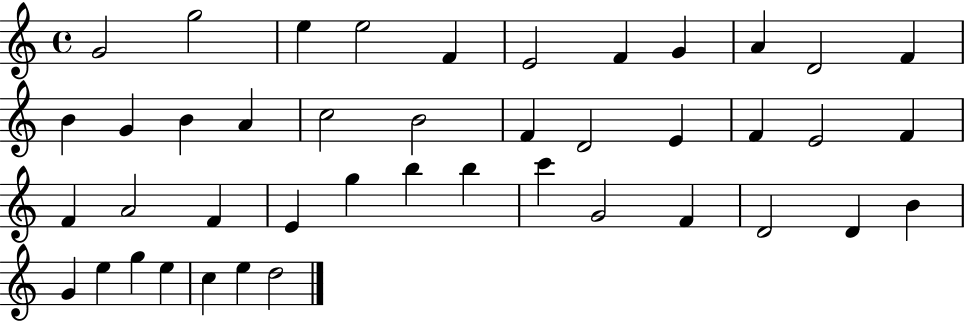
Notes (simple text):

G4/h G5/h E5/q E5/h F4/q E4/h F4/q G4/q A4/q D4/h F4/q B4/q G4/q B4/q A4/q C5/h B4/h F4/q D4/h E4/q F4/q E4/h F4/q F4/q A4/h F4/q E4/q G5/q B5/q B5/q C6/q G4/h F4/q D4/h D4/q B4/q G4/q E5/q G5/q E5/q C5/q E5/q D5/h